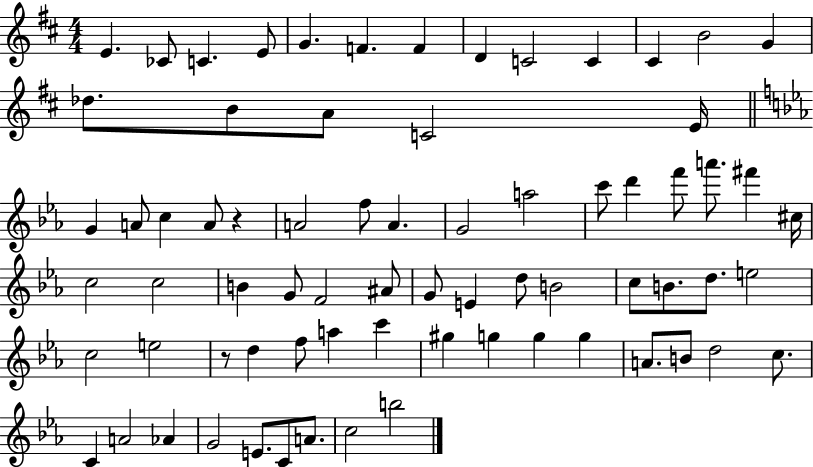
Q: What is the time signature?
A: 4/4